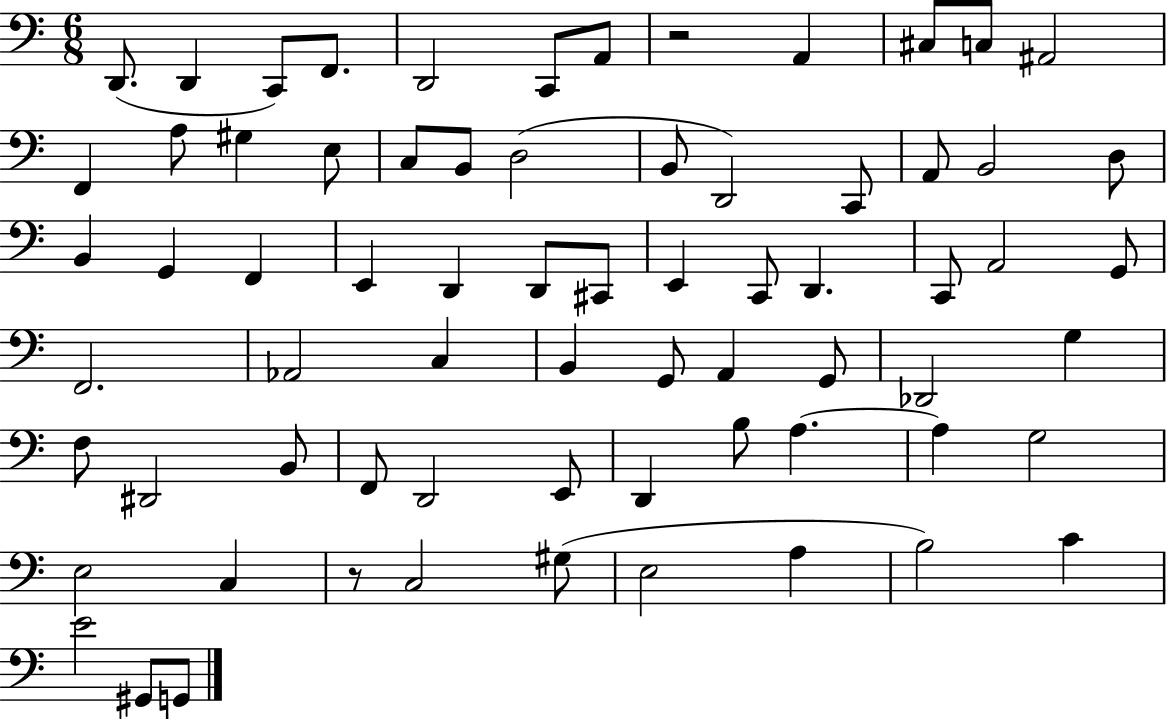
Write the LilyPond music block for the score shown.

{
  \clef bass
  \numericTimeSignature
  \time 6/8
  \key c \major
  d,8.( d,4 c,8) f,8. | d,2 c,8 a,8 | r2 a,4 | cis8 c8 ais,2 | \break f,4 a8 gis4 e8 | c8 b,8 d2( | b,8 d,2) c,8 | a,8 b,2 d8 | \break b,4 g,4 f,4 | e,4 d,4 d,8 cis,8 | e,4 c,8 d,4. | c,8 a,2 g,8 | \break f,2. | aes,2 c4 | b,4 g,8 a,4 g,8 | des,2 g4 | \break f8 dis,2 b,8 | f,8 d,2 e,8 | d,4 b8 a4.~ | a4 g2 | \break e2 c4 | r8 c2 gis8( | e2 a4 | b2) c'4 | \break e'2 gis,8 g,8 | \bar "|."
}